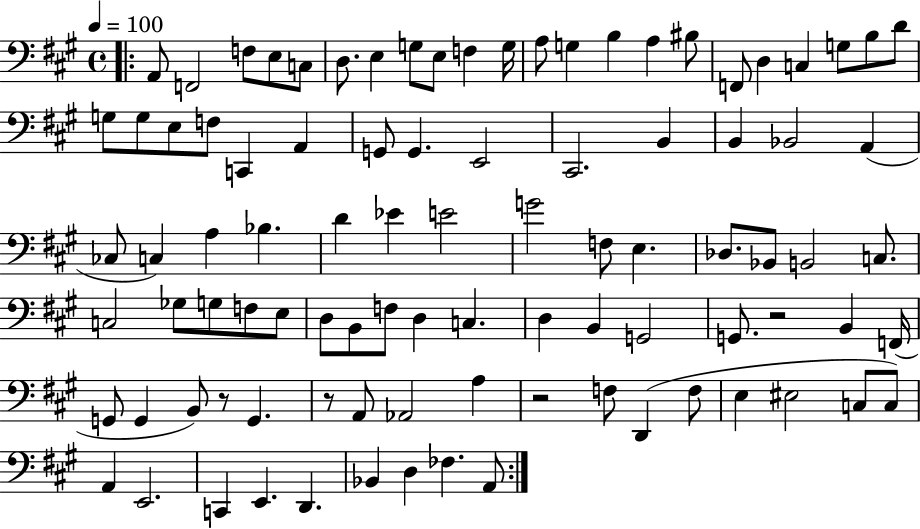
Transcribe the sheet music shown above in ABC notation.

X:1
T:
M:C
L:1/8
Q:1/4=100
K:A clef=bass
|: A,, =F,,4 =F, E, =C, | D,3/2 E,2 =G, E, =F,2 =G,/2 | A, =G,2 B,2 A,2 ^B, | =F,, D,2 =C,2 =G, B, D |
=G, =G, E, =F, =C,,2 A,,2 | =G,, =G,,3 E,,4 | C,,6 B,,2 | B,,2 _B,,4 (A,,2 |
_C, =C,2) A,2 _B,3 | D2 _E2 =E4 | =G4 =F, E,3 | _D,3/2 _B,, =B,,4 =C,3/2 |
=C,4 _G, =G, =F, E, | D, B,, =F, D,2 =C,3 | D,2 B,,2 =G,,4 | =G,,3/2 z4 B,,2 (=F,,/2 |
=G,, =G,,2 B,,) z =G,,3 | z A,, _A,,4 =A,2 | z4 =F, (D,,2 =F, | E,2 ^E,4 =C, =C,) |
A,,2 E,,6 | =C,,2 E,,3 D,,3 | _B,,2 D,2 _F,3 A,, :|